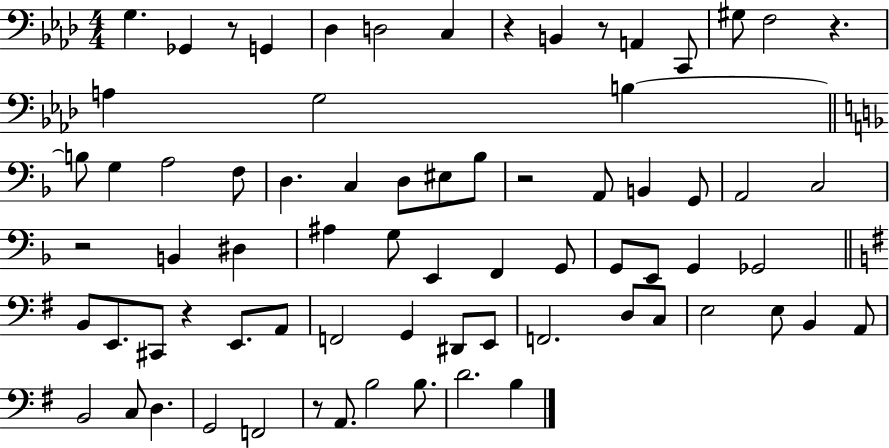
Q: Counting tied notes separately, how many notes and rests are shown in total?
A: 73